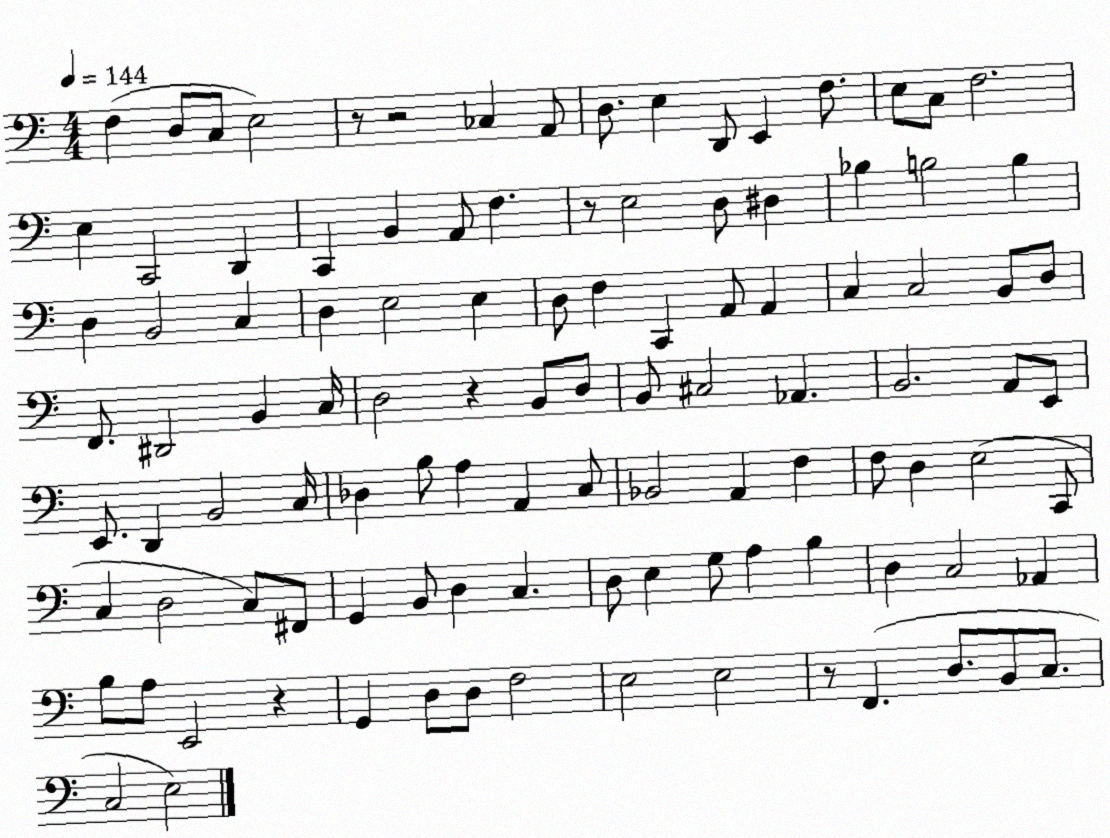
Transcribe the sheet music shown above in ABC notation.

X:1
T:
M:4/4
L:1/8
Q:1/4=144
K:C clef=bass
(F,2 D, C, E,4) | z z4 _C,2 A,, | D,3/2 E,2 D,, E,,2 F,3/2 | E, C, F,6 |
E,2 C,,4 D,,2 | C,,2 B,,2 A,, F,3 | z E,4 D, ^D,2 | _B,2 =B,4 =B,2 |
D,2 B,,4 C,2 | D,2 E,4 E,2 | D, F,2 C,,2 A,, A,,2 | C,2 C,4 B,, D, |
F,,3/2 ^D,,4 B,,2 C,/2 | D,4 z2 B,, D, | B,, ^C,4 _A,,3 | B,,6 A,, E,, |
E,,3/2 D,,2 B,,4 C,/2 | _D,2 B, A,2 A,,2 C, | _B,,4 A,,2 F,2 | F, D,2 (E,4 C,, |
C,2 D,4 C,) ^F,, | G,,2 B,, D,2 C,3 | D, E,2 G, A,2 B,2 | D,2 C,4 _A,,2 |
B, A, E,,4 z2 | G,,2 D, D, F,4 | E,4 E,4 | z (F,,3 D,3/2 B,, C,3/2 |
C,4 E,4) |]